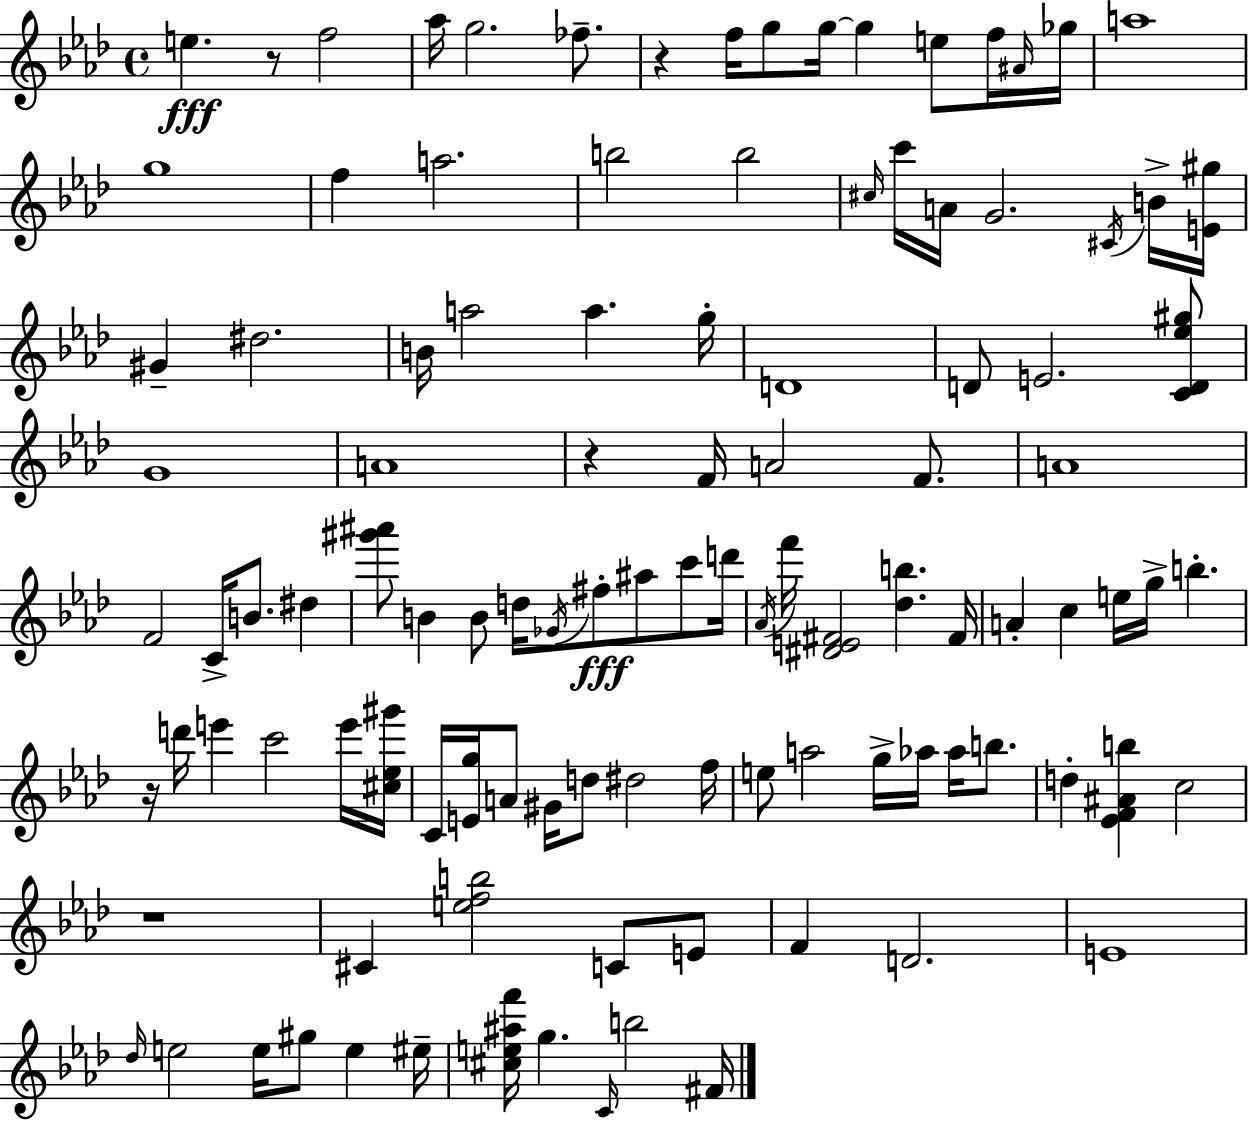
E5/q. R/e F5/h Ab5/s G5/h. Fb5/e. R/q F5/s G5/e G5/s G5/q E5/e F5/s {A#4/s} Gb5/s A5/w G5/w F5/q A5/h. B5/h B5/h {C#5/s} C6/s A4/s G4/h. {C#4/s} B4/s [E4,G#5]/s G#4/q D#5/h. B4/s A5/h A5/q. G5/s D4/w D4/e E4/h. [C4,D4,Eb5,G#5]/e G4/w A4/w R/q F4/s A4/h F4/e. A4/w F4/h C4/s B4/e. D#5/q [G#6,A#6]/e B4/q B4/e D5/s {Gb4/s} F#5/e A#5/e C6/e D6/s {Ab4/s} F6/s [D#4,E4,F#4]/h [Db5,B5]/q. F#4/s A4/q C5/q E5/s G5/s B5/q. R/s D6/s E6/q C6/h E6/s [C#5,Eb5,G#6]/s C4/s [E4,G5]/s A4/e G#4/s D5/e D#5/h F5/s E5/e A5/h G5/s Ab5/s Ab5/s B5/e. D5/q [Eb4,F4,A#4,B5]/q C5/h R/w C#4/q [E5,F5,B5]/h C4/e E4/e F4/q D4/h. E4/w {Db5/s} E5/h E5/s G#5/e E5/q E#5/s [C#5,E5,A#5,F6]/s G5/q. {C4/s} B5/h F#4/s